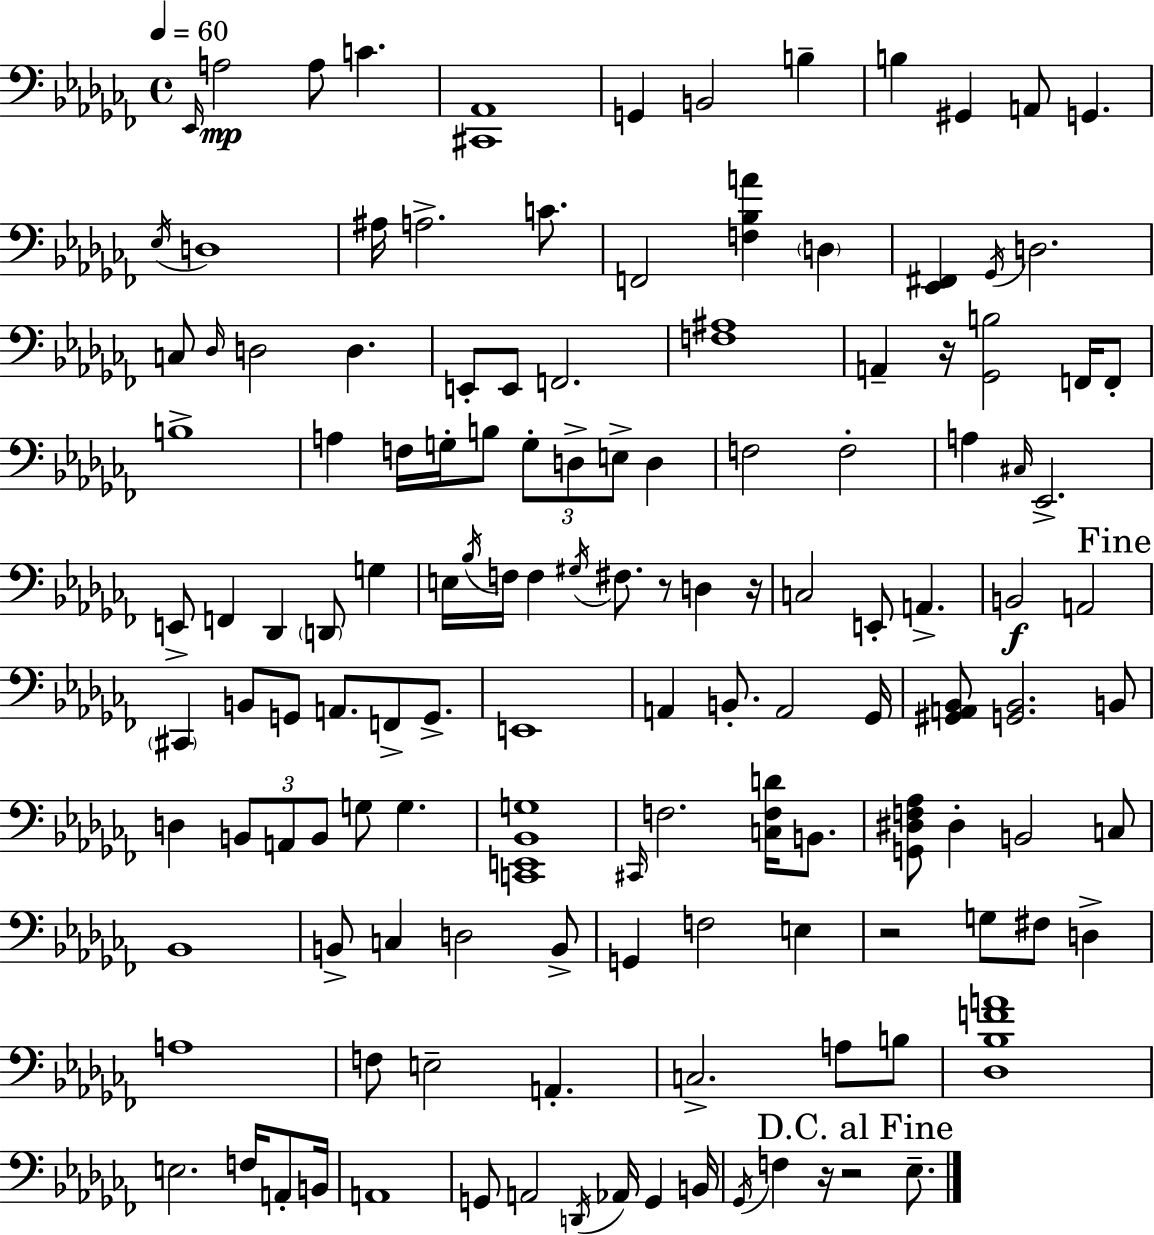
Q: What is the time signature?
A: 4/4